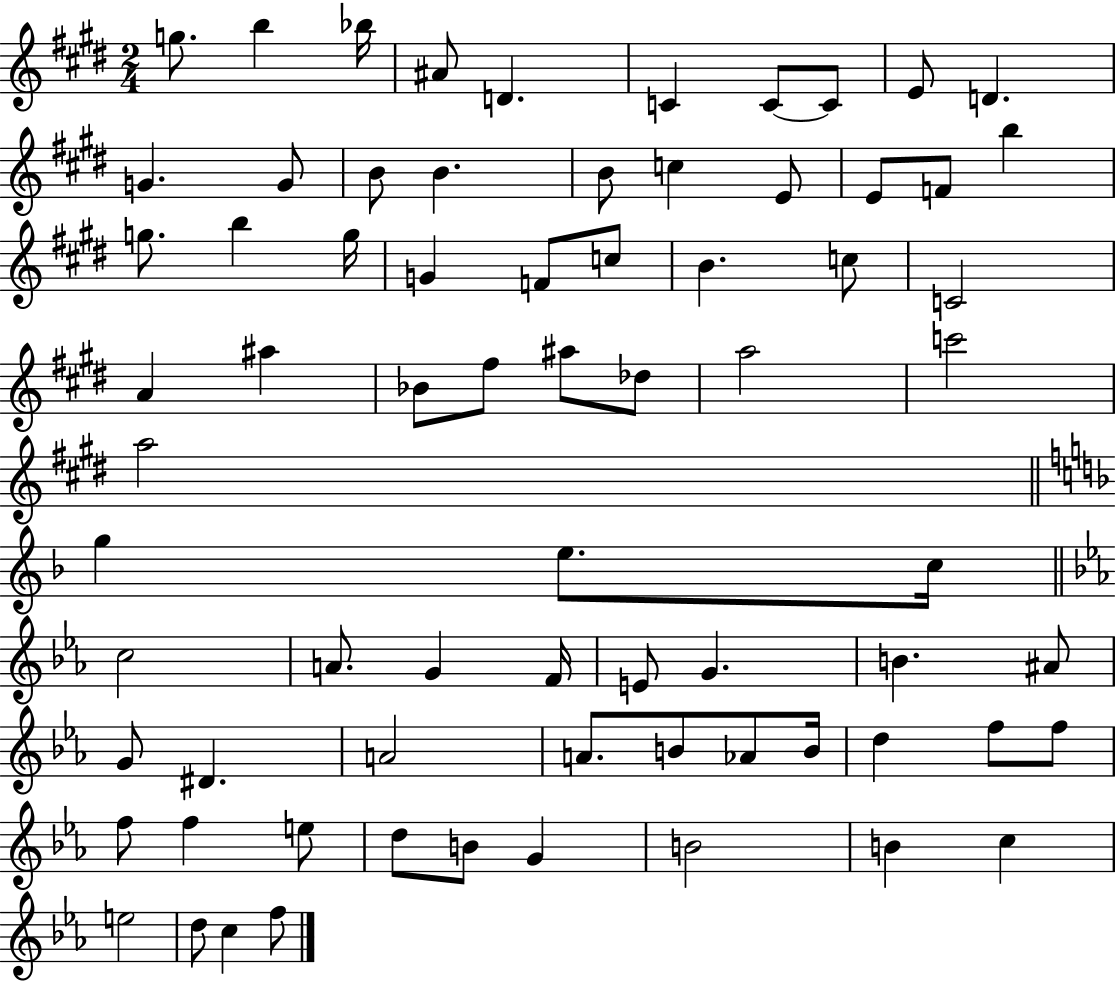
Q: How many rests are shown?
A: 0